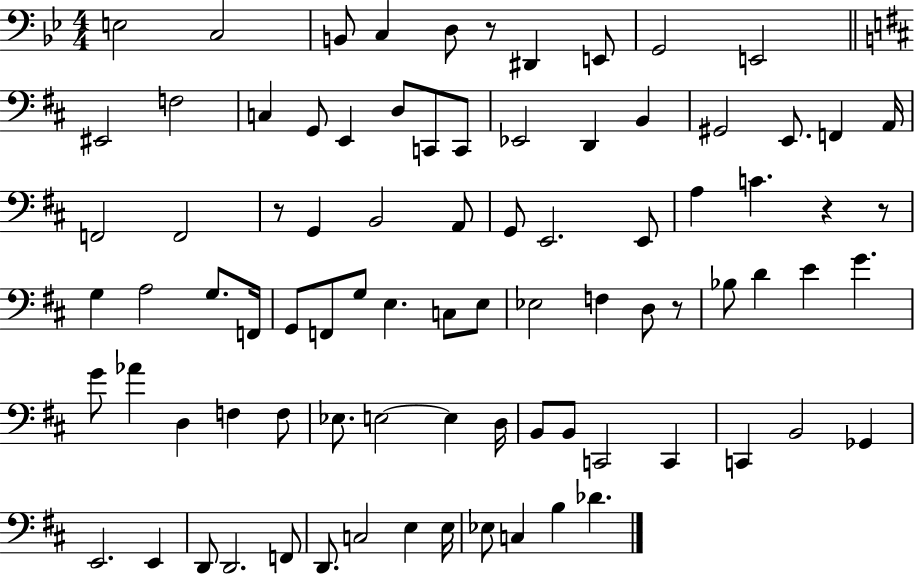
E3/h C3/h B2/e C3/q D3/e R/e D#2/q E2/e G2/h E2/h E#2/h F3/h C3/q G2/e E2/q D3/e C2/e C2/e Eb2/h D2/q B2/q G#2/h E2/e. F2/q A2/s F2/h F2/h R/e G2/q B2/h A2/e G2/e E2/h. E2/e A3/q C4/q. R/q R/e G3/q A3/h G3/e. F2/s G2/e F2/e G3/e E3/q. C3/e E3/e Eb3/h F3/q D3/e R/e Bb3/e D4/q E4/q G4/q. G4/e Ab4/q D3/q F3/q F3/e Eb3/e. E3/h E3/q D3/s B2/e B2/e C2/h C2/q C2/q B2/h Gb2/q E2/h. E2/q D2/e D2/h. F2/e D2/e. C3/h E3/q E3/s Eb3/e C3/q B3/q Db4/q.